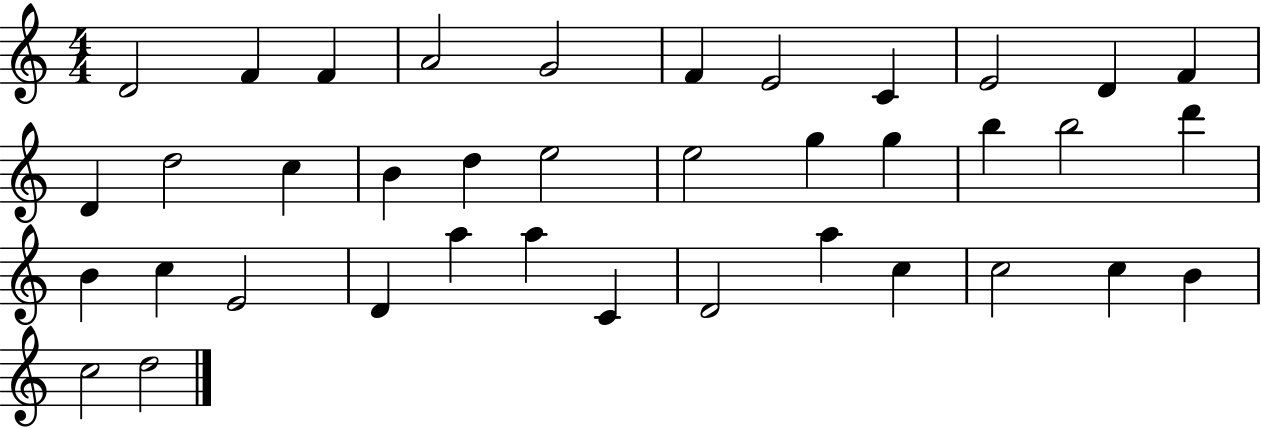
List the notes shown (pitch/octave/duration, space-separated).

D4/h F4/q F4/q A4/h G4/h F4/q E4/h C4/q E4/h D4/q F4/q D4/q D5/h C5/q B4/q D5/q E5/h E5/h G5/q G5/q B5/q B5/h D6/q B4/q C5/q E4/h D4/q A5/q A5/q C4/q D4/h A5/q C5/q C5/h C5/q B4/q C5/h D5/h